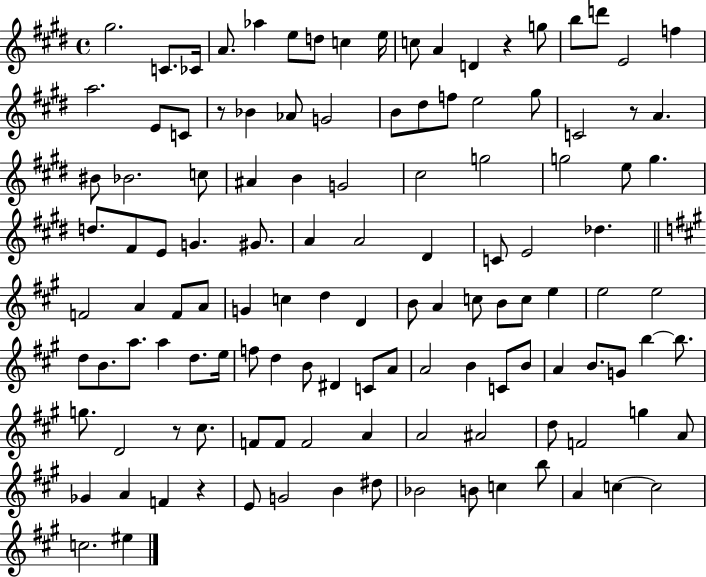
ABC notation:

X:1
T:
M:C
L:1/8
K:E
g6 =C3/2 _C/2 | A3/2 _a2 e =d =c2 e/2 | =c A2 =D2 z2 =g | b =d' E4 =f2 |
a6 E =C | z _B2 _A =G4 | B d =f e4 g | =C4 z A3 |
^B _B6 =c | ^A2 B2 =G4 | c4 =g4 | =g4 e =g3 |
=d3/2 F E =G3 ^G3/2 | A2 A4 D2 | =C E4 _d3 ||
K:A
=F4 A2 =F A | =G2 =c2 d2 D2 | B A2 =c B =c e2 | e4 e4 |
d B3/2 a3/2 a2 d3/2 e/2 | =f d2 B ^D2 =C A | A4 B2 =C B | A2 B3/2 =G b2- b3/2 |
=g3/2 D4 z c3/2 | =F =F =F4 A2 | A4 ^A4 | d =F4 =g2 A |
_G2 A2 =F2 z2 | E =G4 B2 ^d | _B4 =B =c2 =b | A2 =c2- =c4 |
=c6 ^e2 |]